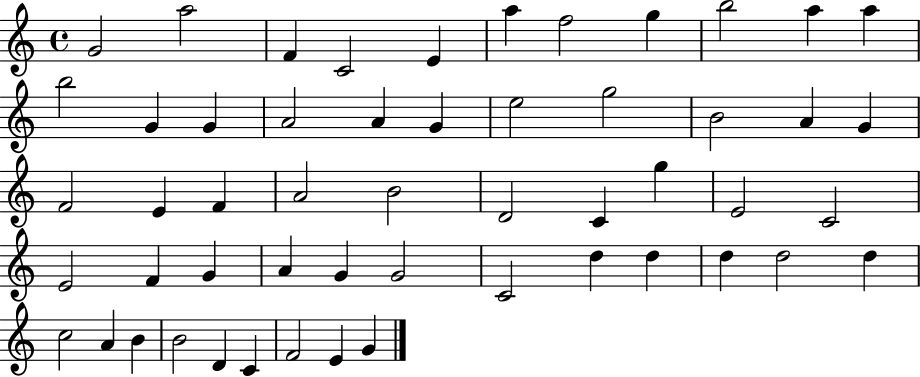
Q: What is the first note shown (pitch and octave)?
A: G4